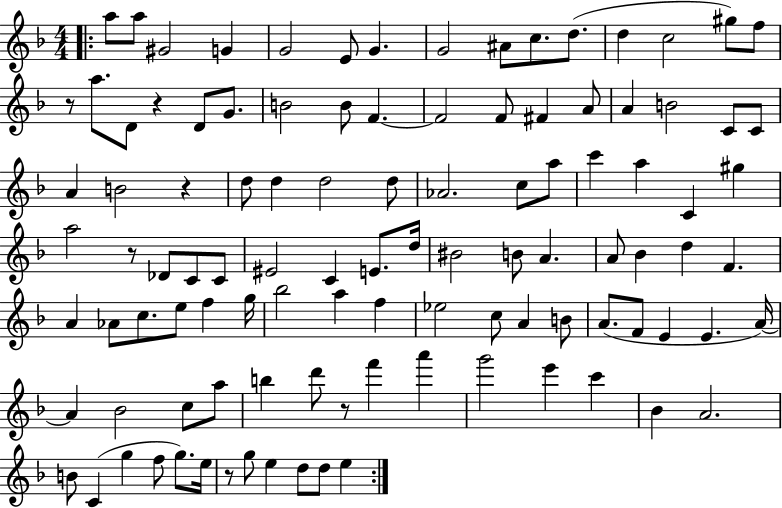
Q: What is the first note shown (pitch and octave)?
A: A5